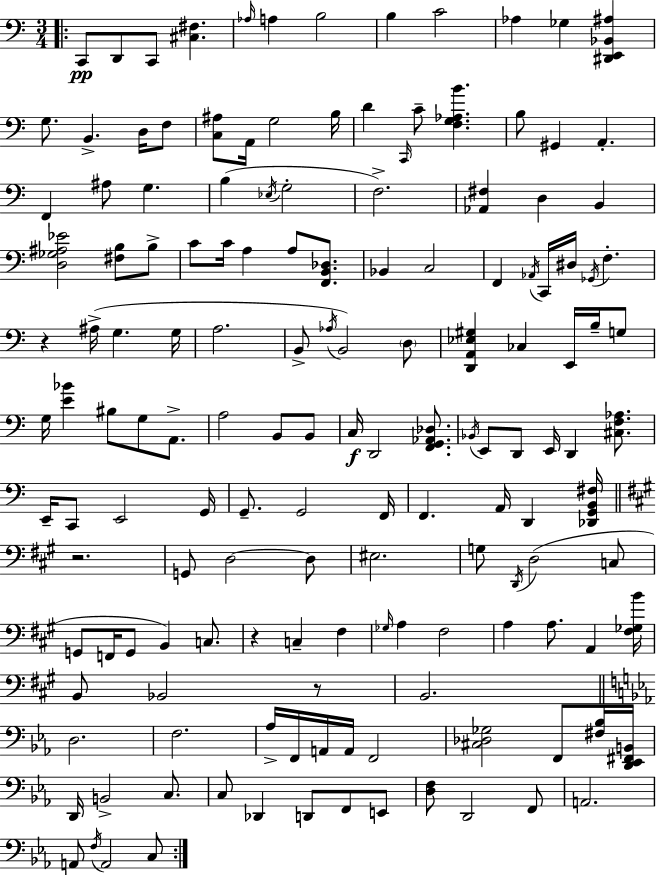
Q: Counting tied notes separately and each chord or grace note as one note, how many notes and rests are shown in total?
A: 150